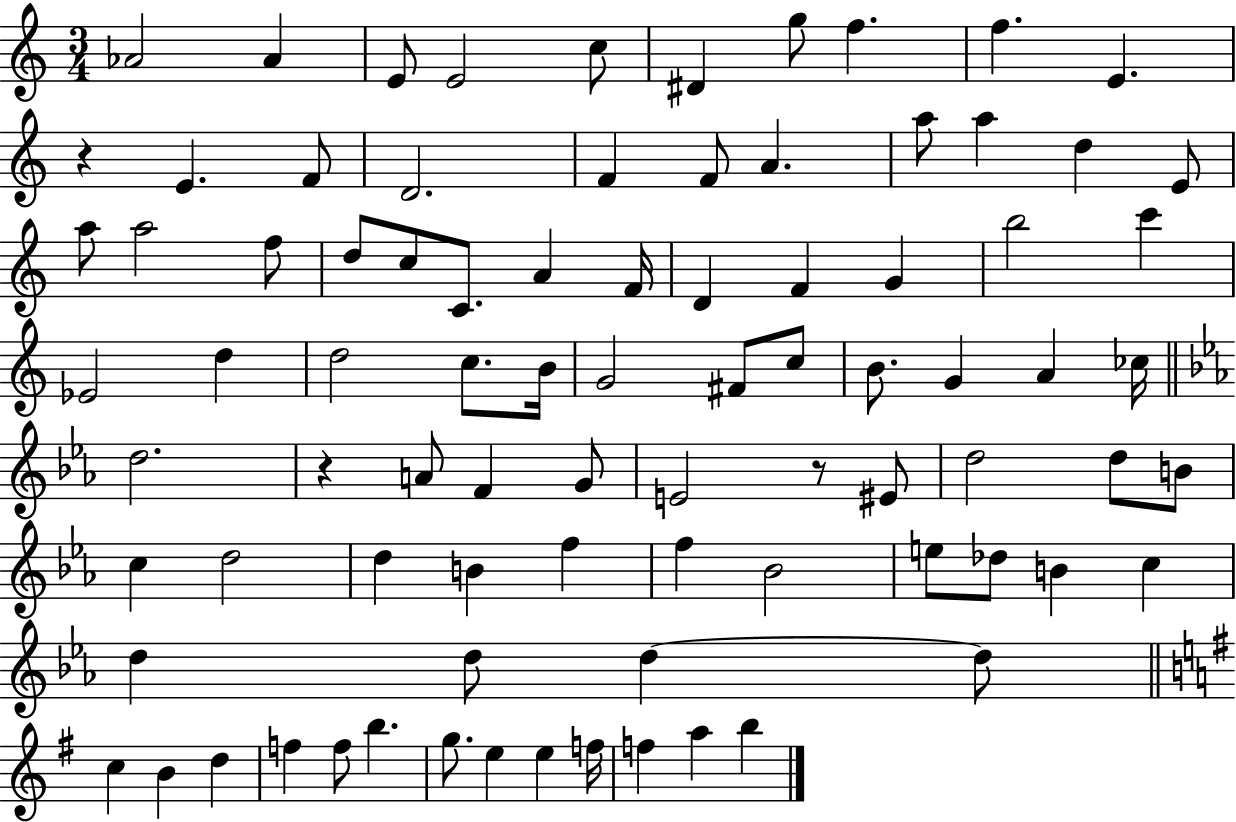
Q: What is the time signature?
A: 3/4